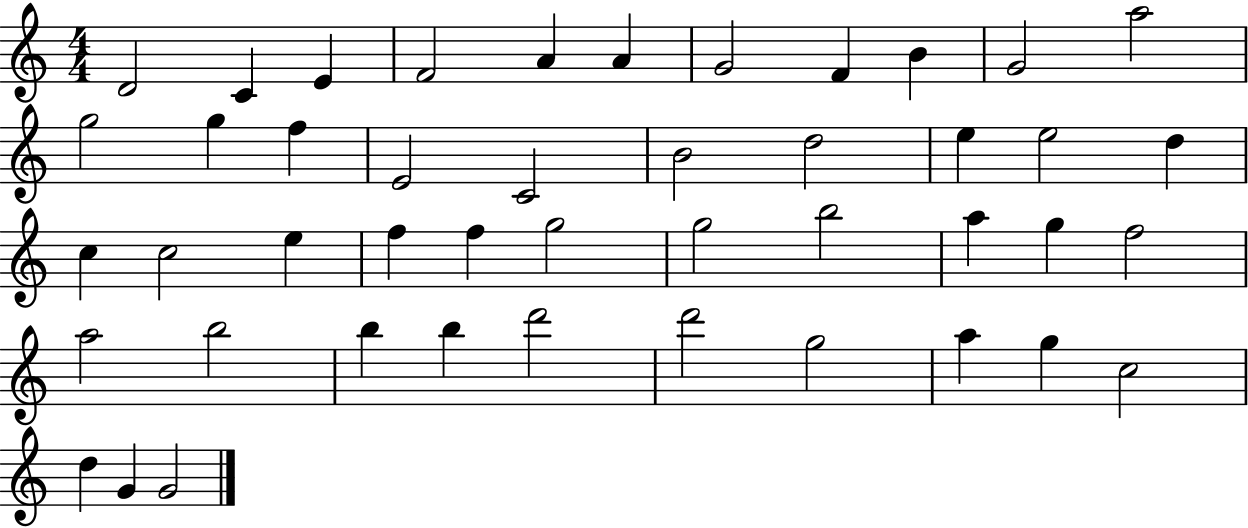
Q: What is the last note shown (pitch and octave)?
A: G4